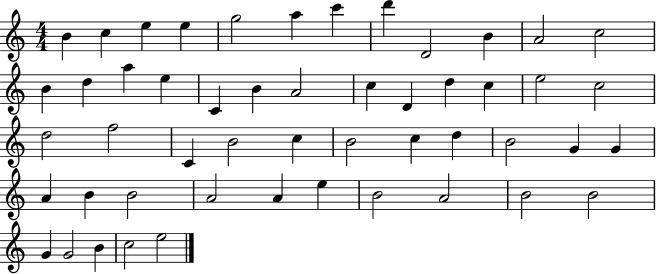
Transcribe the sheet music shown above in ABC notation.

X:1
T:
M:4/4
L:1/8
K:C
B2 c2 e2 e2 | g4 a2 c'2 | d'2 D4 B2 | A4 c4 |
B2 d2 a2 e2 | C2 B2 A4 | c2 D2 d2 c2 | e4 c4 |
d4 f4 | C2 B4 c2 | B4 c2 d2 | B4 G2 G2 |
A2 B2 B4 | A4 A2 e2 | B4 A4 | B4 B4 |
G2 G4 B2 | c4 e4 |]